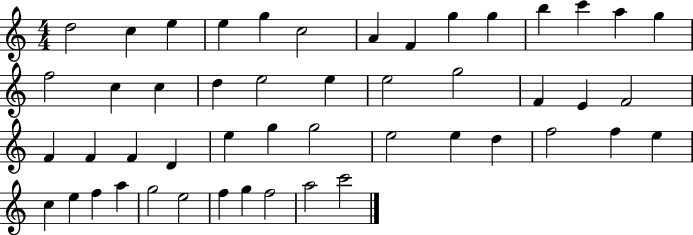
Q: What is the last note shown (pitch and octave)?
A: C6